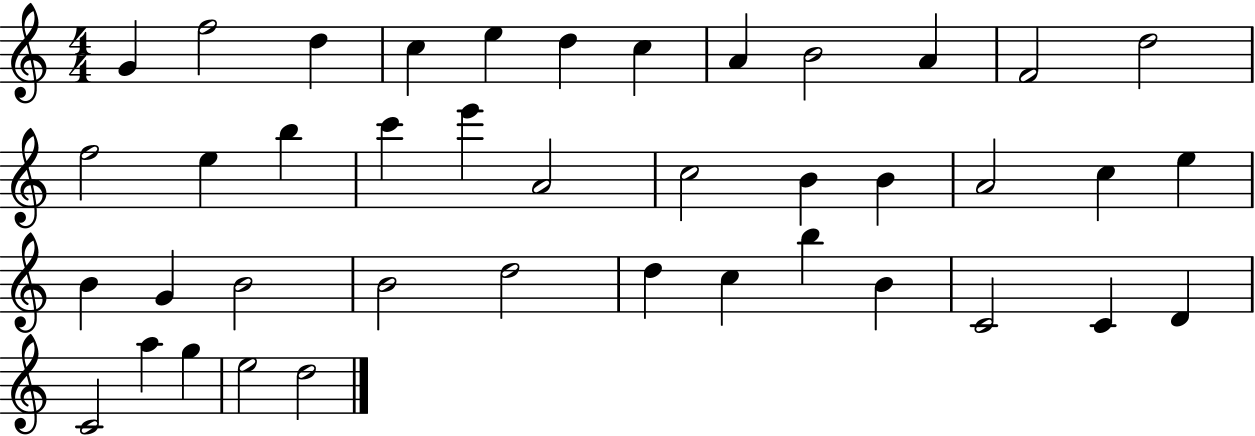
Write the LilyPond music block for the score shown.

{
  \clef treble
  \numericTimeSignature
  \time 4/4
  \key c \major
  g'4 f''2 d''4 | c''4 e''4 d''4 c''4 | a'4 b'2 a'4 | f'2 d''2 | \break f''2 e''4 b''4 | c'''4 e'''4 a'2 | c''2 b'4 b'4 | a'2 c''4 e''4 | \break b'4 g'4 b'2 | b'2 d''2 | d''4 c''4 b''4 b'4 | c'2 c'4 d'4 | \break c'2 a''4 g''4 | e''2 d''2 | \bar "|."
}